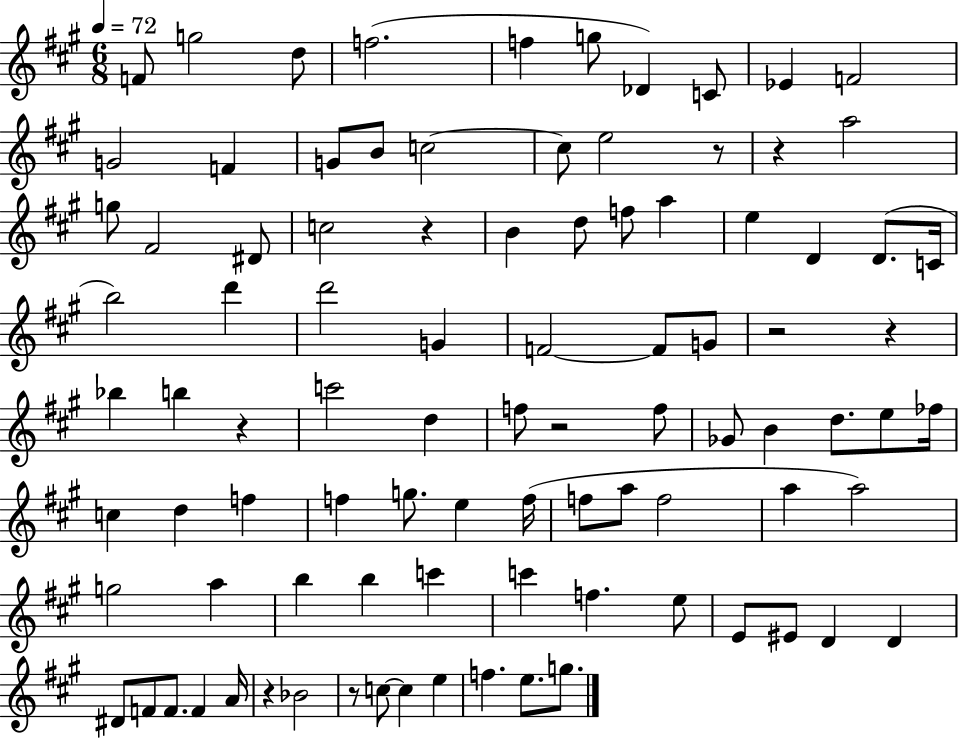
{
  \clef treble
  \numericTimeSignature
  \time 6/8
  \key a \major
  \tempo 4 = 72
  f'8 g''2 d''8 | f''2.( | f''4 g''8 des'4) c'8 | ees'4 f'2 | \break g'2 f'4 | g'8 b'8 c''2~ | c''8 e''2 r8 | r4 a''2 | \break g''8 fis'2 dis'8 | c''2 r4 | b'4 d''8 f''8 a''4 | e''4 d'4 d'8.( c'16 | \break b''2) d'''4 | d'''2 g'4 | f'2~ f'8 g'8 | r2 r4 | \break bes''4 b''4 r4 | c'''2 d''4 | f''8 r2 f''8 | ges'8 b'4 d''8. e''8 fes''16 | \break c''4 d''4 f''4 | f''4 g''8. e''4 f''16( | f''8 a''8 f''2 | a''4 a''2) | \break g''2 a''4 | b''4 b''4 c'''4 | c'''4 f''4. e''8 | e'8 eis'8 d'4 d'4 | \break dis'8 f'8 f'8. f'4 a'16 | r4 bes'2 | r8 c''8~ c''4 e''4 | f''4. e''8. g''8. | \break \bar "|."
}